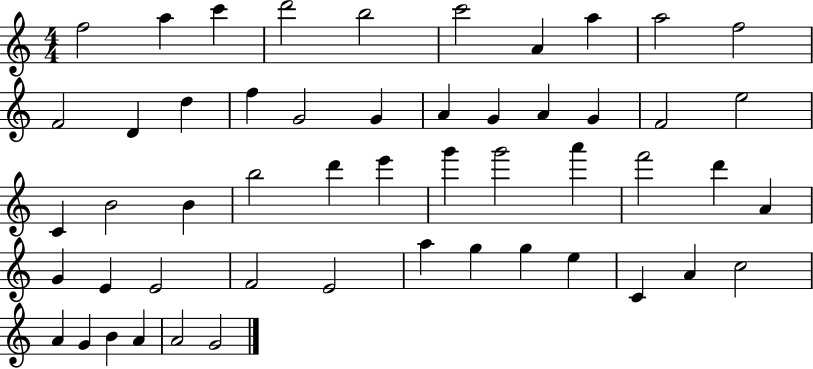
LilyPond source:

{
  \clef treble
  \numericTimeSignature
  \time 4/4
  \key c \major
  f''2 a''4 c'''4 | d'''2 b''2 | c'''2 a'4 a''4 | a''2 f''2 | \break f'2 d'4 d''4 | f''4 g'2 g'4 | a'4 g'4 a'4 g'4 | f'2 e''2 | \break c'4 b'2 b'4 | b''2 d'''4 e'''4 | g'''4 g'''2 a'''4 | f'''2 d'''4 a'4 | \break g'4 e'4 e'2 | f'2 e'2 | a''4 g''4 g''4 e''4 | c'4 a'4 c''2 | \break a'4 g'4 b'4 a'4 | a'2 g'2 | \bar "|."
}